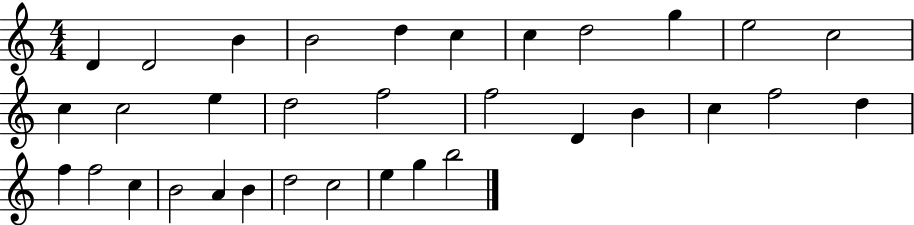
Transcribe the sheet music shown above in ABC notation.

X:1
T:
M:4/4
L:1/8
K:C
D2 D4 B2 | B4 d2 c2 | c2 d4 g2 | e4 c4 |
c2 c4 e2 | d4 f4 | f4 D2 B2 | c2 f4 d2 |
f2 f4 c2 | B4 A2 B2 | d4 c4 | e2 g2 b4 |]